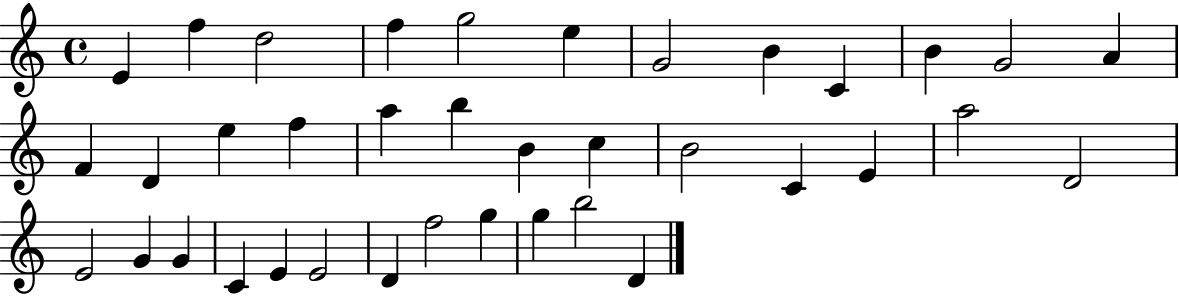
E4/q F5/q D5/h F5/q G5/h E5/q G4/h B4/q C4/q B4/q G4/h A4/q F4/q D4/q E5/q F5/q A5/q B5/q B4/q C5/q B4/h C4/q E4/q A5/h D4/h E4/h G4/q G4/q C4/q E4/q E4/h D4/q F5/h G5/q G5/q B5/h D4/q